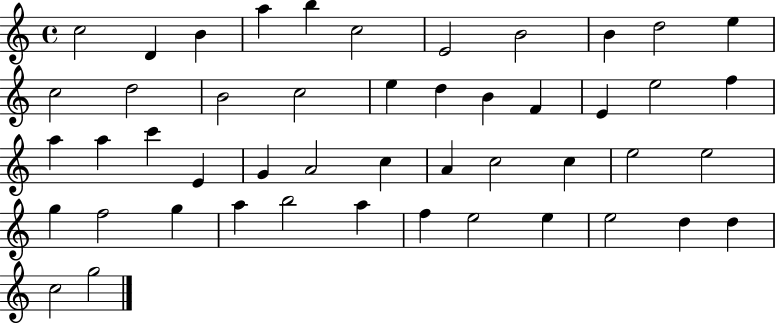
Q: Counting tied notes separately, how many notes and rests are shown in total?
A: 48